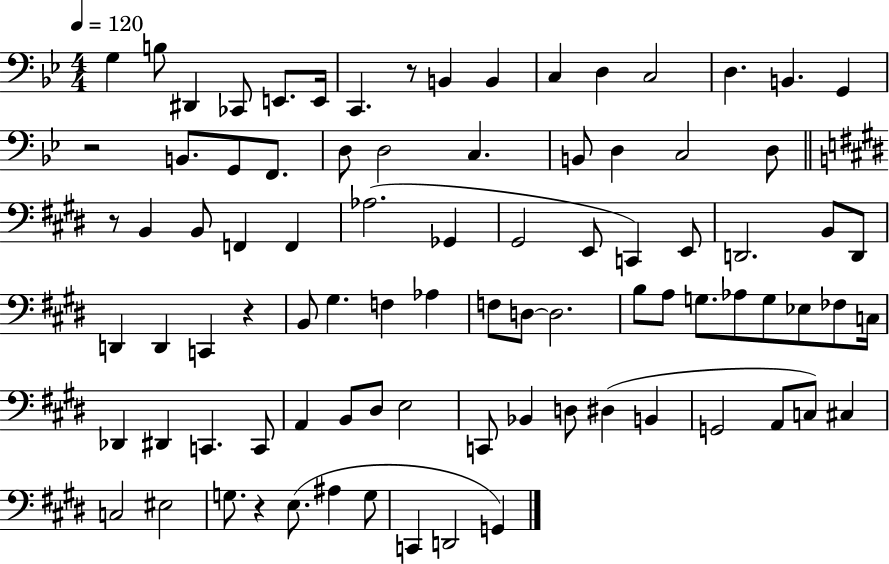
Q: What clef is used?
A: bass